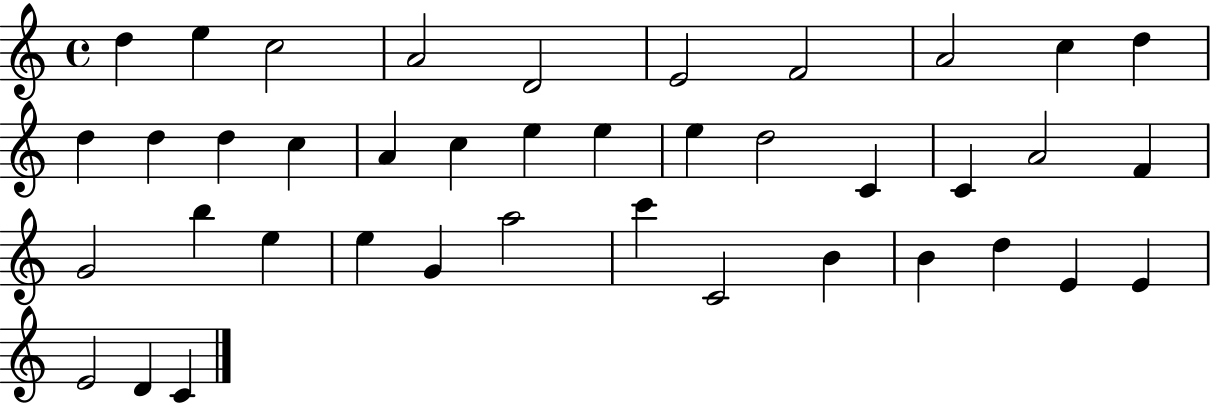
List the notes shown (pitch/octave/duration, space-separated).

D5/q E5/q C5/h A4/h D4/h E4/h F4/h A4/h C5/q D5/q D5/q D5/q D5/q C5/q A4/q C5/q E5/q E5/q E5/q D5/h C4/q C4/q A4/h F4/q G4/h B5/q E5/q E5/q G4/q A5/h C6/q C4/h B4/q B4/q D5/q E4/q E4/q E4/h D4/q C4/q